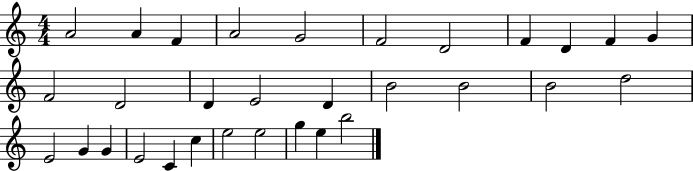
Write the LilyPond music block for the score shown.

{
  \clef treble
  \numericTimeSignature
  \time 4/4
  \key c \major
  a'2 a'4 f'4 | a'2 g'2 | f'2 d'2 | f'4 d'4 f'4 g'4 | \break f'2 d'2 | d'4 e'2 d'4 | b'2 b'2 | b'2 d''2 | \break e'2 g'4 g'4 | e'2 c'4 c''4 | e''2 e''2 | g''4 e''4 b''2 | \break \bar "|."
}